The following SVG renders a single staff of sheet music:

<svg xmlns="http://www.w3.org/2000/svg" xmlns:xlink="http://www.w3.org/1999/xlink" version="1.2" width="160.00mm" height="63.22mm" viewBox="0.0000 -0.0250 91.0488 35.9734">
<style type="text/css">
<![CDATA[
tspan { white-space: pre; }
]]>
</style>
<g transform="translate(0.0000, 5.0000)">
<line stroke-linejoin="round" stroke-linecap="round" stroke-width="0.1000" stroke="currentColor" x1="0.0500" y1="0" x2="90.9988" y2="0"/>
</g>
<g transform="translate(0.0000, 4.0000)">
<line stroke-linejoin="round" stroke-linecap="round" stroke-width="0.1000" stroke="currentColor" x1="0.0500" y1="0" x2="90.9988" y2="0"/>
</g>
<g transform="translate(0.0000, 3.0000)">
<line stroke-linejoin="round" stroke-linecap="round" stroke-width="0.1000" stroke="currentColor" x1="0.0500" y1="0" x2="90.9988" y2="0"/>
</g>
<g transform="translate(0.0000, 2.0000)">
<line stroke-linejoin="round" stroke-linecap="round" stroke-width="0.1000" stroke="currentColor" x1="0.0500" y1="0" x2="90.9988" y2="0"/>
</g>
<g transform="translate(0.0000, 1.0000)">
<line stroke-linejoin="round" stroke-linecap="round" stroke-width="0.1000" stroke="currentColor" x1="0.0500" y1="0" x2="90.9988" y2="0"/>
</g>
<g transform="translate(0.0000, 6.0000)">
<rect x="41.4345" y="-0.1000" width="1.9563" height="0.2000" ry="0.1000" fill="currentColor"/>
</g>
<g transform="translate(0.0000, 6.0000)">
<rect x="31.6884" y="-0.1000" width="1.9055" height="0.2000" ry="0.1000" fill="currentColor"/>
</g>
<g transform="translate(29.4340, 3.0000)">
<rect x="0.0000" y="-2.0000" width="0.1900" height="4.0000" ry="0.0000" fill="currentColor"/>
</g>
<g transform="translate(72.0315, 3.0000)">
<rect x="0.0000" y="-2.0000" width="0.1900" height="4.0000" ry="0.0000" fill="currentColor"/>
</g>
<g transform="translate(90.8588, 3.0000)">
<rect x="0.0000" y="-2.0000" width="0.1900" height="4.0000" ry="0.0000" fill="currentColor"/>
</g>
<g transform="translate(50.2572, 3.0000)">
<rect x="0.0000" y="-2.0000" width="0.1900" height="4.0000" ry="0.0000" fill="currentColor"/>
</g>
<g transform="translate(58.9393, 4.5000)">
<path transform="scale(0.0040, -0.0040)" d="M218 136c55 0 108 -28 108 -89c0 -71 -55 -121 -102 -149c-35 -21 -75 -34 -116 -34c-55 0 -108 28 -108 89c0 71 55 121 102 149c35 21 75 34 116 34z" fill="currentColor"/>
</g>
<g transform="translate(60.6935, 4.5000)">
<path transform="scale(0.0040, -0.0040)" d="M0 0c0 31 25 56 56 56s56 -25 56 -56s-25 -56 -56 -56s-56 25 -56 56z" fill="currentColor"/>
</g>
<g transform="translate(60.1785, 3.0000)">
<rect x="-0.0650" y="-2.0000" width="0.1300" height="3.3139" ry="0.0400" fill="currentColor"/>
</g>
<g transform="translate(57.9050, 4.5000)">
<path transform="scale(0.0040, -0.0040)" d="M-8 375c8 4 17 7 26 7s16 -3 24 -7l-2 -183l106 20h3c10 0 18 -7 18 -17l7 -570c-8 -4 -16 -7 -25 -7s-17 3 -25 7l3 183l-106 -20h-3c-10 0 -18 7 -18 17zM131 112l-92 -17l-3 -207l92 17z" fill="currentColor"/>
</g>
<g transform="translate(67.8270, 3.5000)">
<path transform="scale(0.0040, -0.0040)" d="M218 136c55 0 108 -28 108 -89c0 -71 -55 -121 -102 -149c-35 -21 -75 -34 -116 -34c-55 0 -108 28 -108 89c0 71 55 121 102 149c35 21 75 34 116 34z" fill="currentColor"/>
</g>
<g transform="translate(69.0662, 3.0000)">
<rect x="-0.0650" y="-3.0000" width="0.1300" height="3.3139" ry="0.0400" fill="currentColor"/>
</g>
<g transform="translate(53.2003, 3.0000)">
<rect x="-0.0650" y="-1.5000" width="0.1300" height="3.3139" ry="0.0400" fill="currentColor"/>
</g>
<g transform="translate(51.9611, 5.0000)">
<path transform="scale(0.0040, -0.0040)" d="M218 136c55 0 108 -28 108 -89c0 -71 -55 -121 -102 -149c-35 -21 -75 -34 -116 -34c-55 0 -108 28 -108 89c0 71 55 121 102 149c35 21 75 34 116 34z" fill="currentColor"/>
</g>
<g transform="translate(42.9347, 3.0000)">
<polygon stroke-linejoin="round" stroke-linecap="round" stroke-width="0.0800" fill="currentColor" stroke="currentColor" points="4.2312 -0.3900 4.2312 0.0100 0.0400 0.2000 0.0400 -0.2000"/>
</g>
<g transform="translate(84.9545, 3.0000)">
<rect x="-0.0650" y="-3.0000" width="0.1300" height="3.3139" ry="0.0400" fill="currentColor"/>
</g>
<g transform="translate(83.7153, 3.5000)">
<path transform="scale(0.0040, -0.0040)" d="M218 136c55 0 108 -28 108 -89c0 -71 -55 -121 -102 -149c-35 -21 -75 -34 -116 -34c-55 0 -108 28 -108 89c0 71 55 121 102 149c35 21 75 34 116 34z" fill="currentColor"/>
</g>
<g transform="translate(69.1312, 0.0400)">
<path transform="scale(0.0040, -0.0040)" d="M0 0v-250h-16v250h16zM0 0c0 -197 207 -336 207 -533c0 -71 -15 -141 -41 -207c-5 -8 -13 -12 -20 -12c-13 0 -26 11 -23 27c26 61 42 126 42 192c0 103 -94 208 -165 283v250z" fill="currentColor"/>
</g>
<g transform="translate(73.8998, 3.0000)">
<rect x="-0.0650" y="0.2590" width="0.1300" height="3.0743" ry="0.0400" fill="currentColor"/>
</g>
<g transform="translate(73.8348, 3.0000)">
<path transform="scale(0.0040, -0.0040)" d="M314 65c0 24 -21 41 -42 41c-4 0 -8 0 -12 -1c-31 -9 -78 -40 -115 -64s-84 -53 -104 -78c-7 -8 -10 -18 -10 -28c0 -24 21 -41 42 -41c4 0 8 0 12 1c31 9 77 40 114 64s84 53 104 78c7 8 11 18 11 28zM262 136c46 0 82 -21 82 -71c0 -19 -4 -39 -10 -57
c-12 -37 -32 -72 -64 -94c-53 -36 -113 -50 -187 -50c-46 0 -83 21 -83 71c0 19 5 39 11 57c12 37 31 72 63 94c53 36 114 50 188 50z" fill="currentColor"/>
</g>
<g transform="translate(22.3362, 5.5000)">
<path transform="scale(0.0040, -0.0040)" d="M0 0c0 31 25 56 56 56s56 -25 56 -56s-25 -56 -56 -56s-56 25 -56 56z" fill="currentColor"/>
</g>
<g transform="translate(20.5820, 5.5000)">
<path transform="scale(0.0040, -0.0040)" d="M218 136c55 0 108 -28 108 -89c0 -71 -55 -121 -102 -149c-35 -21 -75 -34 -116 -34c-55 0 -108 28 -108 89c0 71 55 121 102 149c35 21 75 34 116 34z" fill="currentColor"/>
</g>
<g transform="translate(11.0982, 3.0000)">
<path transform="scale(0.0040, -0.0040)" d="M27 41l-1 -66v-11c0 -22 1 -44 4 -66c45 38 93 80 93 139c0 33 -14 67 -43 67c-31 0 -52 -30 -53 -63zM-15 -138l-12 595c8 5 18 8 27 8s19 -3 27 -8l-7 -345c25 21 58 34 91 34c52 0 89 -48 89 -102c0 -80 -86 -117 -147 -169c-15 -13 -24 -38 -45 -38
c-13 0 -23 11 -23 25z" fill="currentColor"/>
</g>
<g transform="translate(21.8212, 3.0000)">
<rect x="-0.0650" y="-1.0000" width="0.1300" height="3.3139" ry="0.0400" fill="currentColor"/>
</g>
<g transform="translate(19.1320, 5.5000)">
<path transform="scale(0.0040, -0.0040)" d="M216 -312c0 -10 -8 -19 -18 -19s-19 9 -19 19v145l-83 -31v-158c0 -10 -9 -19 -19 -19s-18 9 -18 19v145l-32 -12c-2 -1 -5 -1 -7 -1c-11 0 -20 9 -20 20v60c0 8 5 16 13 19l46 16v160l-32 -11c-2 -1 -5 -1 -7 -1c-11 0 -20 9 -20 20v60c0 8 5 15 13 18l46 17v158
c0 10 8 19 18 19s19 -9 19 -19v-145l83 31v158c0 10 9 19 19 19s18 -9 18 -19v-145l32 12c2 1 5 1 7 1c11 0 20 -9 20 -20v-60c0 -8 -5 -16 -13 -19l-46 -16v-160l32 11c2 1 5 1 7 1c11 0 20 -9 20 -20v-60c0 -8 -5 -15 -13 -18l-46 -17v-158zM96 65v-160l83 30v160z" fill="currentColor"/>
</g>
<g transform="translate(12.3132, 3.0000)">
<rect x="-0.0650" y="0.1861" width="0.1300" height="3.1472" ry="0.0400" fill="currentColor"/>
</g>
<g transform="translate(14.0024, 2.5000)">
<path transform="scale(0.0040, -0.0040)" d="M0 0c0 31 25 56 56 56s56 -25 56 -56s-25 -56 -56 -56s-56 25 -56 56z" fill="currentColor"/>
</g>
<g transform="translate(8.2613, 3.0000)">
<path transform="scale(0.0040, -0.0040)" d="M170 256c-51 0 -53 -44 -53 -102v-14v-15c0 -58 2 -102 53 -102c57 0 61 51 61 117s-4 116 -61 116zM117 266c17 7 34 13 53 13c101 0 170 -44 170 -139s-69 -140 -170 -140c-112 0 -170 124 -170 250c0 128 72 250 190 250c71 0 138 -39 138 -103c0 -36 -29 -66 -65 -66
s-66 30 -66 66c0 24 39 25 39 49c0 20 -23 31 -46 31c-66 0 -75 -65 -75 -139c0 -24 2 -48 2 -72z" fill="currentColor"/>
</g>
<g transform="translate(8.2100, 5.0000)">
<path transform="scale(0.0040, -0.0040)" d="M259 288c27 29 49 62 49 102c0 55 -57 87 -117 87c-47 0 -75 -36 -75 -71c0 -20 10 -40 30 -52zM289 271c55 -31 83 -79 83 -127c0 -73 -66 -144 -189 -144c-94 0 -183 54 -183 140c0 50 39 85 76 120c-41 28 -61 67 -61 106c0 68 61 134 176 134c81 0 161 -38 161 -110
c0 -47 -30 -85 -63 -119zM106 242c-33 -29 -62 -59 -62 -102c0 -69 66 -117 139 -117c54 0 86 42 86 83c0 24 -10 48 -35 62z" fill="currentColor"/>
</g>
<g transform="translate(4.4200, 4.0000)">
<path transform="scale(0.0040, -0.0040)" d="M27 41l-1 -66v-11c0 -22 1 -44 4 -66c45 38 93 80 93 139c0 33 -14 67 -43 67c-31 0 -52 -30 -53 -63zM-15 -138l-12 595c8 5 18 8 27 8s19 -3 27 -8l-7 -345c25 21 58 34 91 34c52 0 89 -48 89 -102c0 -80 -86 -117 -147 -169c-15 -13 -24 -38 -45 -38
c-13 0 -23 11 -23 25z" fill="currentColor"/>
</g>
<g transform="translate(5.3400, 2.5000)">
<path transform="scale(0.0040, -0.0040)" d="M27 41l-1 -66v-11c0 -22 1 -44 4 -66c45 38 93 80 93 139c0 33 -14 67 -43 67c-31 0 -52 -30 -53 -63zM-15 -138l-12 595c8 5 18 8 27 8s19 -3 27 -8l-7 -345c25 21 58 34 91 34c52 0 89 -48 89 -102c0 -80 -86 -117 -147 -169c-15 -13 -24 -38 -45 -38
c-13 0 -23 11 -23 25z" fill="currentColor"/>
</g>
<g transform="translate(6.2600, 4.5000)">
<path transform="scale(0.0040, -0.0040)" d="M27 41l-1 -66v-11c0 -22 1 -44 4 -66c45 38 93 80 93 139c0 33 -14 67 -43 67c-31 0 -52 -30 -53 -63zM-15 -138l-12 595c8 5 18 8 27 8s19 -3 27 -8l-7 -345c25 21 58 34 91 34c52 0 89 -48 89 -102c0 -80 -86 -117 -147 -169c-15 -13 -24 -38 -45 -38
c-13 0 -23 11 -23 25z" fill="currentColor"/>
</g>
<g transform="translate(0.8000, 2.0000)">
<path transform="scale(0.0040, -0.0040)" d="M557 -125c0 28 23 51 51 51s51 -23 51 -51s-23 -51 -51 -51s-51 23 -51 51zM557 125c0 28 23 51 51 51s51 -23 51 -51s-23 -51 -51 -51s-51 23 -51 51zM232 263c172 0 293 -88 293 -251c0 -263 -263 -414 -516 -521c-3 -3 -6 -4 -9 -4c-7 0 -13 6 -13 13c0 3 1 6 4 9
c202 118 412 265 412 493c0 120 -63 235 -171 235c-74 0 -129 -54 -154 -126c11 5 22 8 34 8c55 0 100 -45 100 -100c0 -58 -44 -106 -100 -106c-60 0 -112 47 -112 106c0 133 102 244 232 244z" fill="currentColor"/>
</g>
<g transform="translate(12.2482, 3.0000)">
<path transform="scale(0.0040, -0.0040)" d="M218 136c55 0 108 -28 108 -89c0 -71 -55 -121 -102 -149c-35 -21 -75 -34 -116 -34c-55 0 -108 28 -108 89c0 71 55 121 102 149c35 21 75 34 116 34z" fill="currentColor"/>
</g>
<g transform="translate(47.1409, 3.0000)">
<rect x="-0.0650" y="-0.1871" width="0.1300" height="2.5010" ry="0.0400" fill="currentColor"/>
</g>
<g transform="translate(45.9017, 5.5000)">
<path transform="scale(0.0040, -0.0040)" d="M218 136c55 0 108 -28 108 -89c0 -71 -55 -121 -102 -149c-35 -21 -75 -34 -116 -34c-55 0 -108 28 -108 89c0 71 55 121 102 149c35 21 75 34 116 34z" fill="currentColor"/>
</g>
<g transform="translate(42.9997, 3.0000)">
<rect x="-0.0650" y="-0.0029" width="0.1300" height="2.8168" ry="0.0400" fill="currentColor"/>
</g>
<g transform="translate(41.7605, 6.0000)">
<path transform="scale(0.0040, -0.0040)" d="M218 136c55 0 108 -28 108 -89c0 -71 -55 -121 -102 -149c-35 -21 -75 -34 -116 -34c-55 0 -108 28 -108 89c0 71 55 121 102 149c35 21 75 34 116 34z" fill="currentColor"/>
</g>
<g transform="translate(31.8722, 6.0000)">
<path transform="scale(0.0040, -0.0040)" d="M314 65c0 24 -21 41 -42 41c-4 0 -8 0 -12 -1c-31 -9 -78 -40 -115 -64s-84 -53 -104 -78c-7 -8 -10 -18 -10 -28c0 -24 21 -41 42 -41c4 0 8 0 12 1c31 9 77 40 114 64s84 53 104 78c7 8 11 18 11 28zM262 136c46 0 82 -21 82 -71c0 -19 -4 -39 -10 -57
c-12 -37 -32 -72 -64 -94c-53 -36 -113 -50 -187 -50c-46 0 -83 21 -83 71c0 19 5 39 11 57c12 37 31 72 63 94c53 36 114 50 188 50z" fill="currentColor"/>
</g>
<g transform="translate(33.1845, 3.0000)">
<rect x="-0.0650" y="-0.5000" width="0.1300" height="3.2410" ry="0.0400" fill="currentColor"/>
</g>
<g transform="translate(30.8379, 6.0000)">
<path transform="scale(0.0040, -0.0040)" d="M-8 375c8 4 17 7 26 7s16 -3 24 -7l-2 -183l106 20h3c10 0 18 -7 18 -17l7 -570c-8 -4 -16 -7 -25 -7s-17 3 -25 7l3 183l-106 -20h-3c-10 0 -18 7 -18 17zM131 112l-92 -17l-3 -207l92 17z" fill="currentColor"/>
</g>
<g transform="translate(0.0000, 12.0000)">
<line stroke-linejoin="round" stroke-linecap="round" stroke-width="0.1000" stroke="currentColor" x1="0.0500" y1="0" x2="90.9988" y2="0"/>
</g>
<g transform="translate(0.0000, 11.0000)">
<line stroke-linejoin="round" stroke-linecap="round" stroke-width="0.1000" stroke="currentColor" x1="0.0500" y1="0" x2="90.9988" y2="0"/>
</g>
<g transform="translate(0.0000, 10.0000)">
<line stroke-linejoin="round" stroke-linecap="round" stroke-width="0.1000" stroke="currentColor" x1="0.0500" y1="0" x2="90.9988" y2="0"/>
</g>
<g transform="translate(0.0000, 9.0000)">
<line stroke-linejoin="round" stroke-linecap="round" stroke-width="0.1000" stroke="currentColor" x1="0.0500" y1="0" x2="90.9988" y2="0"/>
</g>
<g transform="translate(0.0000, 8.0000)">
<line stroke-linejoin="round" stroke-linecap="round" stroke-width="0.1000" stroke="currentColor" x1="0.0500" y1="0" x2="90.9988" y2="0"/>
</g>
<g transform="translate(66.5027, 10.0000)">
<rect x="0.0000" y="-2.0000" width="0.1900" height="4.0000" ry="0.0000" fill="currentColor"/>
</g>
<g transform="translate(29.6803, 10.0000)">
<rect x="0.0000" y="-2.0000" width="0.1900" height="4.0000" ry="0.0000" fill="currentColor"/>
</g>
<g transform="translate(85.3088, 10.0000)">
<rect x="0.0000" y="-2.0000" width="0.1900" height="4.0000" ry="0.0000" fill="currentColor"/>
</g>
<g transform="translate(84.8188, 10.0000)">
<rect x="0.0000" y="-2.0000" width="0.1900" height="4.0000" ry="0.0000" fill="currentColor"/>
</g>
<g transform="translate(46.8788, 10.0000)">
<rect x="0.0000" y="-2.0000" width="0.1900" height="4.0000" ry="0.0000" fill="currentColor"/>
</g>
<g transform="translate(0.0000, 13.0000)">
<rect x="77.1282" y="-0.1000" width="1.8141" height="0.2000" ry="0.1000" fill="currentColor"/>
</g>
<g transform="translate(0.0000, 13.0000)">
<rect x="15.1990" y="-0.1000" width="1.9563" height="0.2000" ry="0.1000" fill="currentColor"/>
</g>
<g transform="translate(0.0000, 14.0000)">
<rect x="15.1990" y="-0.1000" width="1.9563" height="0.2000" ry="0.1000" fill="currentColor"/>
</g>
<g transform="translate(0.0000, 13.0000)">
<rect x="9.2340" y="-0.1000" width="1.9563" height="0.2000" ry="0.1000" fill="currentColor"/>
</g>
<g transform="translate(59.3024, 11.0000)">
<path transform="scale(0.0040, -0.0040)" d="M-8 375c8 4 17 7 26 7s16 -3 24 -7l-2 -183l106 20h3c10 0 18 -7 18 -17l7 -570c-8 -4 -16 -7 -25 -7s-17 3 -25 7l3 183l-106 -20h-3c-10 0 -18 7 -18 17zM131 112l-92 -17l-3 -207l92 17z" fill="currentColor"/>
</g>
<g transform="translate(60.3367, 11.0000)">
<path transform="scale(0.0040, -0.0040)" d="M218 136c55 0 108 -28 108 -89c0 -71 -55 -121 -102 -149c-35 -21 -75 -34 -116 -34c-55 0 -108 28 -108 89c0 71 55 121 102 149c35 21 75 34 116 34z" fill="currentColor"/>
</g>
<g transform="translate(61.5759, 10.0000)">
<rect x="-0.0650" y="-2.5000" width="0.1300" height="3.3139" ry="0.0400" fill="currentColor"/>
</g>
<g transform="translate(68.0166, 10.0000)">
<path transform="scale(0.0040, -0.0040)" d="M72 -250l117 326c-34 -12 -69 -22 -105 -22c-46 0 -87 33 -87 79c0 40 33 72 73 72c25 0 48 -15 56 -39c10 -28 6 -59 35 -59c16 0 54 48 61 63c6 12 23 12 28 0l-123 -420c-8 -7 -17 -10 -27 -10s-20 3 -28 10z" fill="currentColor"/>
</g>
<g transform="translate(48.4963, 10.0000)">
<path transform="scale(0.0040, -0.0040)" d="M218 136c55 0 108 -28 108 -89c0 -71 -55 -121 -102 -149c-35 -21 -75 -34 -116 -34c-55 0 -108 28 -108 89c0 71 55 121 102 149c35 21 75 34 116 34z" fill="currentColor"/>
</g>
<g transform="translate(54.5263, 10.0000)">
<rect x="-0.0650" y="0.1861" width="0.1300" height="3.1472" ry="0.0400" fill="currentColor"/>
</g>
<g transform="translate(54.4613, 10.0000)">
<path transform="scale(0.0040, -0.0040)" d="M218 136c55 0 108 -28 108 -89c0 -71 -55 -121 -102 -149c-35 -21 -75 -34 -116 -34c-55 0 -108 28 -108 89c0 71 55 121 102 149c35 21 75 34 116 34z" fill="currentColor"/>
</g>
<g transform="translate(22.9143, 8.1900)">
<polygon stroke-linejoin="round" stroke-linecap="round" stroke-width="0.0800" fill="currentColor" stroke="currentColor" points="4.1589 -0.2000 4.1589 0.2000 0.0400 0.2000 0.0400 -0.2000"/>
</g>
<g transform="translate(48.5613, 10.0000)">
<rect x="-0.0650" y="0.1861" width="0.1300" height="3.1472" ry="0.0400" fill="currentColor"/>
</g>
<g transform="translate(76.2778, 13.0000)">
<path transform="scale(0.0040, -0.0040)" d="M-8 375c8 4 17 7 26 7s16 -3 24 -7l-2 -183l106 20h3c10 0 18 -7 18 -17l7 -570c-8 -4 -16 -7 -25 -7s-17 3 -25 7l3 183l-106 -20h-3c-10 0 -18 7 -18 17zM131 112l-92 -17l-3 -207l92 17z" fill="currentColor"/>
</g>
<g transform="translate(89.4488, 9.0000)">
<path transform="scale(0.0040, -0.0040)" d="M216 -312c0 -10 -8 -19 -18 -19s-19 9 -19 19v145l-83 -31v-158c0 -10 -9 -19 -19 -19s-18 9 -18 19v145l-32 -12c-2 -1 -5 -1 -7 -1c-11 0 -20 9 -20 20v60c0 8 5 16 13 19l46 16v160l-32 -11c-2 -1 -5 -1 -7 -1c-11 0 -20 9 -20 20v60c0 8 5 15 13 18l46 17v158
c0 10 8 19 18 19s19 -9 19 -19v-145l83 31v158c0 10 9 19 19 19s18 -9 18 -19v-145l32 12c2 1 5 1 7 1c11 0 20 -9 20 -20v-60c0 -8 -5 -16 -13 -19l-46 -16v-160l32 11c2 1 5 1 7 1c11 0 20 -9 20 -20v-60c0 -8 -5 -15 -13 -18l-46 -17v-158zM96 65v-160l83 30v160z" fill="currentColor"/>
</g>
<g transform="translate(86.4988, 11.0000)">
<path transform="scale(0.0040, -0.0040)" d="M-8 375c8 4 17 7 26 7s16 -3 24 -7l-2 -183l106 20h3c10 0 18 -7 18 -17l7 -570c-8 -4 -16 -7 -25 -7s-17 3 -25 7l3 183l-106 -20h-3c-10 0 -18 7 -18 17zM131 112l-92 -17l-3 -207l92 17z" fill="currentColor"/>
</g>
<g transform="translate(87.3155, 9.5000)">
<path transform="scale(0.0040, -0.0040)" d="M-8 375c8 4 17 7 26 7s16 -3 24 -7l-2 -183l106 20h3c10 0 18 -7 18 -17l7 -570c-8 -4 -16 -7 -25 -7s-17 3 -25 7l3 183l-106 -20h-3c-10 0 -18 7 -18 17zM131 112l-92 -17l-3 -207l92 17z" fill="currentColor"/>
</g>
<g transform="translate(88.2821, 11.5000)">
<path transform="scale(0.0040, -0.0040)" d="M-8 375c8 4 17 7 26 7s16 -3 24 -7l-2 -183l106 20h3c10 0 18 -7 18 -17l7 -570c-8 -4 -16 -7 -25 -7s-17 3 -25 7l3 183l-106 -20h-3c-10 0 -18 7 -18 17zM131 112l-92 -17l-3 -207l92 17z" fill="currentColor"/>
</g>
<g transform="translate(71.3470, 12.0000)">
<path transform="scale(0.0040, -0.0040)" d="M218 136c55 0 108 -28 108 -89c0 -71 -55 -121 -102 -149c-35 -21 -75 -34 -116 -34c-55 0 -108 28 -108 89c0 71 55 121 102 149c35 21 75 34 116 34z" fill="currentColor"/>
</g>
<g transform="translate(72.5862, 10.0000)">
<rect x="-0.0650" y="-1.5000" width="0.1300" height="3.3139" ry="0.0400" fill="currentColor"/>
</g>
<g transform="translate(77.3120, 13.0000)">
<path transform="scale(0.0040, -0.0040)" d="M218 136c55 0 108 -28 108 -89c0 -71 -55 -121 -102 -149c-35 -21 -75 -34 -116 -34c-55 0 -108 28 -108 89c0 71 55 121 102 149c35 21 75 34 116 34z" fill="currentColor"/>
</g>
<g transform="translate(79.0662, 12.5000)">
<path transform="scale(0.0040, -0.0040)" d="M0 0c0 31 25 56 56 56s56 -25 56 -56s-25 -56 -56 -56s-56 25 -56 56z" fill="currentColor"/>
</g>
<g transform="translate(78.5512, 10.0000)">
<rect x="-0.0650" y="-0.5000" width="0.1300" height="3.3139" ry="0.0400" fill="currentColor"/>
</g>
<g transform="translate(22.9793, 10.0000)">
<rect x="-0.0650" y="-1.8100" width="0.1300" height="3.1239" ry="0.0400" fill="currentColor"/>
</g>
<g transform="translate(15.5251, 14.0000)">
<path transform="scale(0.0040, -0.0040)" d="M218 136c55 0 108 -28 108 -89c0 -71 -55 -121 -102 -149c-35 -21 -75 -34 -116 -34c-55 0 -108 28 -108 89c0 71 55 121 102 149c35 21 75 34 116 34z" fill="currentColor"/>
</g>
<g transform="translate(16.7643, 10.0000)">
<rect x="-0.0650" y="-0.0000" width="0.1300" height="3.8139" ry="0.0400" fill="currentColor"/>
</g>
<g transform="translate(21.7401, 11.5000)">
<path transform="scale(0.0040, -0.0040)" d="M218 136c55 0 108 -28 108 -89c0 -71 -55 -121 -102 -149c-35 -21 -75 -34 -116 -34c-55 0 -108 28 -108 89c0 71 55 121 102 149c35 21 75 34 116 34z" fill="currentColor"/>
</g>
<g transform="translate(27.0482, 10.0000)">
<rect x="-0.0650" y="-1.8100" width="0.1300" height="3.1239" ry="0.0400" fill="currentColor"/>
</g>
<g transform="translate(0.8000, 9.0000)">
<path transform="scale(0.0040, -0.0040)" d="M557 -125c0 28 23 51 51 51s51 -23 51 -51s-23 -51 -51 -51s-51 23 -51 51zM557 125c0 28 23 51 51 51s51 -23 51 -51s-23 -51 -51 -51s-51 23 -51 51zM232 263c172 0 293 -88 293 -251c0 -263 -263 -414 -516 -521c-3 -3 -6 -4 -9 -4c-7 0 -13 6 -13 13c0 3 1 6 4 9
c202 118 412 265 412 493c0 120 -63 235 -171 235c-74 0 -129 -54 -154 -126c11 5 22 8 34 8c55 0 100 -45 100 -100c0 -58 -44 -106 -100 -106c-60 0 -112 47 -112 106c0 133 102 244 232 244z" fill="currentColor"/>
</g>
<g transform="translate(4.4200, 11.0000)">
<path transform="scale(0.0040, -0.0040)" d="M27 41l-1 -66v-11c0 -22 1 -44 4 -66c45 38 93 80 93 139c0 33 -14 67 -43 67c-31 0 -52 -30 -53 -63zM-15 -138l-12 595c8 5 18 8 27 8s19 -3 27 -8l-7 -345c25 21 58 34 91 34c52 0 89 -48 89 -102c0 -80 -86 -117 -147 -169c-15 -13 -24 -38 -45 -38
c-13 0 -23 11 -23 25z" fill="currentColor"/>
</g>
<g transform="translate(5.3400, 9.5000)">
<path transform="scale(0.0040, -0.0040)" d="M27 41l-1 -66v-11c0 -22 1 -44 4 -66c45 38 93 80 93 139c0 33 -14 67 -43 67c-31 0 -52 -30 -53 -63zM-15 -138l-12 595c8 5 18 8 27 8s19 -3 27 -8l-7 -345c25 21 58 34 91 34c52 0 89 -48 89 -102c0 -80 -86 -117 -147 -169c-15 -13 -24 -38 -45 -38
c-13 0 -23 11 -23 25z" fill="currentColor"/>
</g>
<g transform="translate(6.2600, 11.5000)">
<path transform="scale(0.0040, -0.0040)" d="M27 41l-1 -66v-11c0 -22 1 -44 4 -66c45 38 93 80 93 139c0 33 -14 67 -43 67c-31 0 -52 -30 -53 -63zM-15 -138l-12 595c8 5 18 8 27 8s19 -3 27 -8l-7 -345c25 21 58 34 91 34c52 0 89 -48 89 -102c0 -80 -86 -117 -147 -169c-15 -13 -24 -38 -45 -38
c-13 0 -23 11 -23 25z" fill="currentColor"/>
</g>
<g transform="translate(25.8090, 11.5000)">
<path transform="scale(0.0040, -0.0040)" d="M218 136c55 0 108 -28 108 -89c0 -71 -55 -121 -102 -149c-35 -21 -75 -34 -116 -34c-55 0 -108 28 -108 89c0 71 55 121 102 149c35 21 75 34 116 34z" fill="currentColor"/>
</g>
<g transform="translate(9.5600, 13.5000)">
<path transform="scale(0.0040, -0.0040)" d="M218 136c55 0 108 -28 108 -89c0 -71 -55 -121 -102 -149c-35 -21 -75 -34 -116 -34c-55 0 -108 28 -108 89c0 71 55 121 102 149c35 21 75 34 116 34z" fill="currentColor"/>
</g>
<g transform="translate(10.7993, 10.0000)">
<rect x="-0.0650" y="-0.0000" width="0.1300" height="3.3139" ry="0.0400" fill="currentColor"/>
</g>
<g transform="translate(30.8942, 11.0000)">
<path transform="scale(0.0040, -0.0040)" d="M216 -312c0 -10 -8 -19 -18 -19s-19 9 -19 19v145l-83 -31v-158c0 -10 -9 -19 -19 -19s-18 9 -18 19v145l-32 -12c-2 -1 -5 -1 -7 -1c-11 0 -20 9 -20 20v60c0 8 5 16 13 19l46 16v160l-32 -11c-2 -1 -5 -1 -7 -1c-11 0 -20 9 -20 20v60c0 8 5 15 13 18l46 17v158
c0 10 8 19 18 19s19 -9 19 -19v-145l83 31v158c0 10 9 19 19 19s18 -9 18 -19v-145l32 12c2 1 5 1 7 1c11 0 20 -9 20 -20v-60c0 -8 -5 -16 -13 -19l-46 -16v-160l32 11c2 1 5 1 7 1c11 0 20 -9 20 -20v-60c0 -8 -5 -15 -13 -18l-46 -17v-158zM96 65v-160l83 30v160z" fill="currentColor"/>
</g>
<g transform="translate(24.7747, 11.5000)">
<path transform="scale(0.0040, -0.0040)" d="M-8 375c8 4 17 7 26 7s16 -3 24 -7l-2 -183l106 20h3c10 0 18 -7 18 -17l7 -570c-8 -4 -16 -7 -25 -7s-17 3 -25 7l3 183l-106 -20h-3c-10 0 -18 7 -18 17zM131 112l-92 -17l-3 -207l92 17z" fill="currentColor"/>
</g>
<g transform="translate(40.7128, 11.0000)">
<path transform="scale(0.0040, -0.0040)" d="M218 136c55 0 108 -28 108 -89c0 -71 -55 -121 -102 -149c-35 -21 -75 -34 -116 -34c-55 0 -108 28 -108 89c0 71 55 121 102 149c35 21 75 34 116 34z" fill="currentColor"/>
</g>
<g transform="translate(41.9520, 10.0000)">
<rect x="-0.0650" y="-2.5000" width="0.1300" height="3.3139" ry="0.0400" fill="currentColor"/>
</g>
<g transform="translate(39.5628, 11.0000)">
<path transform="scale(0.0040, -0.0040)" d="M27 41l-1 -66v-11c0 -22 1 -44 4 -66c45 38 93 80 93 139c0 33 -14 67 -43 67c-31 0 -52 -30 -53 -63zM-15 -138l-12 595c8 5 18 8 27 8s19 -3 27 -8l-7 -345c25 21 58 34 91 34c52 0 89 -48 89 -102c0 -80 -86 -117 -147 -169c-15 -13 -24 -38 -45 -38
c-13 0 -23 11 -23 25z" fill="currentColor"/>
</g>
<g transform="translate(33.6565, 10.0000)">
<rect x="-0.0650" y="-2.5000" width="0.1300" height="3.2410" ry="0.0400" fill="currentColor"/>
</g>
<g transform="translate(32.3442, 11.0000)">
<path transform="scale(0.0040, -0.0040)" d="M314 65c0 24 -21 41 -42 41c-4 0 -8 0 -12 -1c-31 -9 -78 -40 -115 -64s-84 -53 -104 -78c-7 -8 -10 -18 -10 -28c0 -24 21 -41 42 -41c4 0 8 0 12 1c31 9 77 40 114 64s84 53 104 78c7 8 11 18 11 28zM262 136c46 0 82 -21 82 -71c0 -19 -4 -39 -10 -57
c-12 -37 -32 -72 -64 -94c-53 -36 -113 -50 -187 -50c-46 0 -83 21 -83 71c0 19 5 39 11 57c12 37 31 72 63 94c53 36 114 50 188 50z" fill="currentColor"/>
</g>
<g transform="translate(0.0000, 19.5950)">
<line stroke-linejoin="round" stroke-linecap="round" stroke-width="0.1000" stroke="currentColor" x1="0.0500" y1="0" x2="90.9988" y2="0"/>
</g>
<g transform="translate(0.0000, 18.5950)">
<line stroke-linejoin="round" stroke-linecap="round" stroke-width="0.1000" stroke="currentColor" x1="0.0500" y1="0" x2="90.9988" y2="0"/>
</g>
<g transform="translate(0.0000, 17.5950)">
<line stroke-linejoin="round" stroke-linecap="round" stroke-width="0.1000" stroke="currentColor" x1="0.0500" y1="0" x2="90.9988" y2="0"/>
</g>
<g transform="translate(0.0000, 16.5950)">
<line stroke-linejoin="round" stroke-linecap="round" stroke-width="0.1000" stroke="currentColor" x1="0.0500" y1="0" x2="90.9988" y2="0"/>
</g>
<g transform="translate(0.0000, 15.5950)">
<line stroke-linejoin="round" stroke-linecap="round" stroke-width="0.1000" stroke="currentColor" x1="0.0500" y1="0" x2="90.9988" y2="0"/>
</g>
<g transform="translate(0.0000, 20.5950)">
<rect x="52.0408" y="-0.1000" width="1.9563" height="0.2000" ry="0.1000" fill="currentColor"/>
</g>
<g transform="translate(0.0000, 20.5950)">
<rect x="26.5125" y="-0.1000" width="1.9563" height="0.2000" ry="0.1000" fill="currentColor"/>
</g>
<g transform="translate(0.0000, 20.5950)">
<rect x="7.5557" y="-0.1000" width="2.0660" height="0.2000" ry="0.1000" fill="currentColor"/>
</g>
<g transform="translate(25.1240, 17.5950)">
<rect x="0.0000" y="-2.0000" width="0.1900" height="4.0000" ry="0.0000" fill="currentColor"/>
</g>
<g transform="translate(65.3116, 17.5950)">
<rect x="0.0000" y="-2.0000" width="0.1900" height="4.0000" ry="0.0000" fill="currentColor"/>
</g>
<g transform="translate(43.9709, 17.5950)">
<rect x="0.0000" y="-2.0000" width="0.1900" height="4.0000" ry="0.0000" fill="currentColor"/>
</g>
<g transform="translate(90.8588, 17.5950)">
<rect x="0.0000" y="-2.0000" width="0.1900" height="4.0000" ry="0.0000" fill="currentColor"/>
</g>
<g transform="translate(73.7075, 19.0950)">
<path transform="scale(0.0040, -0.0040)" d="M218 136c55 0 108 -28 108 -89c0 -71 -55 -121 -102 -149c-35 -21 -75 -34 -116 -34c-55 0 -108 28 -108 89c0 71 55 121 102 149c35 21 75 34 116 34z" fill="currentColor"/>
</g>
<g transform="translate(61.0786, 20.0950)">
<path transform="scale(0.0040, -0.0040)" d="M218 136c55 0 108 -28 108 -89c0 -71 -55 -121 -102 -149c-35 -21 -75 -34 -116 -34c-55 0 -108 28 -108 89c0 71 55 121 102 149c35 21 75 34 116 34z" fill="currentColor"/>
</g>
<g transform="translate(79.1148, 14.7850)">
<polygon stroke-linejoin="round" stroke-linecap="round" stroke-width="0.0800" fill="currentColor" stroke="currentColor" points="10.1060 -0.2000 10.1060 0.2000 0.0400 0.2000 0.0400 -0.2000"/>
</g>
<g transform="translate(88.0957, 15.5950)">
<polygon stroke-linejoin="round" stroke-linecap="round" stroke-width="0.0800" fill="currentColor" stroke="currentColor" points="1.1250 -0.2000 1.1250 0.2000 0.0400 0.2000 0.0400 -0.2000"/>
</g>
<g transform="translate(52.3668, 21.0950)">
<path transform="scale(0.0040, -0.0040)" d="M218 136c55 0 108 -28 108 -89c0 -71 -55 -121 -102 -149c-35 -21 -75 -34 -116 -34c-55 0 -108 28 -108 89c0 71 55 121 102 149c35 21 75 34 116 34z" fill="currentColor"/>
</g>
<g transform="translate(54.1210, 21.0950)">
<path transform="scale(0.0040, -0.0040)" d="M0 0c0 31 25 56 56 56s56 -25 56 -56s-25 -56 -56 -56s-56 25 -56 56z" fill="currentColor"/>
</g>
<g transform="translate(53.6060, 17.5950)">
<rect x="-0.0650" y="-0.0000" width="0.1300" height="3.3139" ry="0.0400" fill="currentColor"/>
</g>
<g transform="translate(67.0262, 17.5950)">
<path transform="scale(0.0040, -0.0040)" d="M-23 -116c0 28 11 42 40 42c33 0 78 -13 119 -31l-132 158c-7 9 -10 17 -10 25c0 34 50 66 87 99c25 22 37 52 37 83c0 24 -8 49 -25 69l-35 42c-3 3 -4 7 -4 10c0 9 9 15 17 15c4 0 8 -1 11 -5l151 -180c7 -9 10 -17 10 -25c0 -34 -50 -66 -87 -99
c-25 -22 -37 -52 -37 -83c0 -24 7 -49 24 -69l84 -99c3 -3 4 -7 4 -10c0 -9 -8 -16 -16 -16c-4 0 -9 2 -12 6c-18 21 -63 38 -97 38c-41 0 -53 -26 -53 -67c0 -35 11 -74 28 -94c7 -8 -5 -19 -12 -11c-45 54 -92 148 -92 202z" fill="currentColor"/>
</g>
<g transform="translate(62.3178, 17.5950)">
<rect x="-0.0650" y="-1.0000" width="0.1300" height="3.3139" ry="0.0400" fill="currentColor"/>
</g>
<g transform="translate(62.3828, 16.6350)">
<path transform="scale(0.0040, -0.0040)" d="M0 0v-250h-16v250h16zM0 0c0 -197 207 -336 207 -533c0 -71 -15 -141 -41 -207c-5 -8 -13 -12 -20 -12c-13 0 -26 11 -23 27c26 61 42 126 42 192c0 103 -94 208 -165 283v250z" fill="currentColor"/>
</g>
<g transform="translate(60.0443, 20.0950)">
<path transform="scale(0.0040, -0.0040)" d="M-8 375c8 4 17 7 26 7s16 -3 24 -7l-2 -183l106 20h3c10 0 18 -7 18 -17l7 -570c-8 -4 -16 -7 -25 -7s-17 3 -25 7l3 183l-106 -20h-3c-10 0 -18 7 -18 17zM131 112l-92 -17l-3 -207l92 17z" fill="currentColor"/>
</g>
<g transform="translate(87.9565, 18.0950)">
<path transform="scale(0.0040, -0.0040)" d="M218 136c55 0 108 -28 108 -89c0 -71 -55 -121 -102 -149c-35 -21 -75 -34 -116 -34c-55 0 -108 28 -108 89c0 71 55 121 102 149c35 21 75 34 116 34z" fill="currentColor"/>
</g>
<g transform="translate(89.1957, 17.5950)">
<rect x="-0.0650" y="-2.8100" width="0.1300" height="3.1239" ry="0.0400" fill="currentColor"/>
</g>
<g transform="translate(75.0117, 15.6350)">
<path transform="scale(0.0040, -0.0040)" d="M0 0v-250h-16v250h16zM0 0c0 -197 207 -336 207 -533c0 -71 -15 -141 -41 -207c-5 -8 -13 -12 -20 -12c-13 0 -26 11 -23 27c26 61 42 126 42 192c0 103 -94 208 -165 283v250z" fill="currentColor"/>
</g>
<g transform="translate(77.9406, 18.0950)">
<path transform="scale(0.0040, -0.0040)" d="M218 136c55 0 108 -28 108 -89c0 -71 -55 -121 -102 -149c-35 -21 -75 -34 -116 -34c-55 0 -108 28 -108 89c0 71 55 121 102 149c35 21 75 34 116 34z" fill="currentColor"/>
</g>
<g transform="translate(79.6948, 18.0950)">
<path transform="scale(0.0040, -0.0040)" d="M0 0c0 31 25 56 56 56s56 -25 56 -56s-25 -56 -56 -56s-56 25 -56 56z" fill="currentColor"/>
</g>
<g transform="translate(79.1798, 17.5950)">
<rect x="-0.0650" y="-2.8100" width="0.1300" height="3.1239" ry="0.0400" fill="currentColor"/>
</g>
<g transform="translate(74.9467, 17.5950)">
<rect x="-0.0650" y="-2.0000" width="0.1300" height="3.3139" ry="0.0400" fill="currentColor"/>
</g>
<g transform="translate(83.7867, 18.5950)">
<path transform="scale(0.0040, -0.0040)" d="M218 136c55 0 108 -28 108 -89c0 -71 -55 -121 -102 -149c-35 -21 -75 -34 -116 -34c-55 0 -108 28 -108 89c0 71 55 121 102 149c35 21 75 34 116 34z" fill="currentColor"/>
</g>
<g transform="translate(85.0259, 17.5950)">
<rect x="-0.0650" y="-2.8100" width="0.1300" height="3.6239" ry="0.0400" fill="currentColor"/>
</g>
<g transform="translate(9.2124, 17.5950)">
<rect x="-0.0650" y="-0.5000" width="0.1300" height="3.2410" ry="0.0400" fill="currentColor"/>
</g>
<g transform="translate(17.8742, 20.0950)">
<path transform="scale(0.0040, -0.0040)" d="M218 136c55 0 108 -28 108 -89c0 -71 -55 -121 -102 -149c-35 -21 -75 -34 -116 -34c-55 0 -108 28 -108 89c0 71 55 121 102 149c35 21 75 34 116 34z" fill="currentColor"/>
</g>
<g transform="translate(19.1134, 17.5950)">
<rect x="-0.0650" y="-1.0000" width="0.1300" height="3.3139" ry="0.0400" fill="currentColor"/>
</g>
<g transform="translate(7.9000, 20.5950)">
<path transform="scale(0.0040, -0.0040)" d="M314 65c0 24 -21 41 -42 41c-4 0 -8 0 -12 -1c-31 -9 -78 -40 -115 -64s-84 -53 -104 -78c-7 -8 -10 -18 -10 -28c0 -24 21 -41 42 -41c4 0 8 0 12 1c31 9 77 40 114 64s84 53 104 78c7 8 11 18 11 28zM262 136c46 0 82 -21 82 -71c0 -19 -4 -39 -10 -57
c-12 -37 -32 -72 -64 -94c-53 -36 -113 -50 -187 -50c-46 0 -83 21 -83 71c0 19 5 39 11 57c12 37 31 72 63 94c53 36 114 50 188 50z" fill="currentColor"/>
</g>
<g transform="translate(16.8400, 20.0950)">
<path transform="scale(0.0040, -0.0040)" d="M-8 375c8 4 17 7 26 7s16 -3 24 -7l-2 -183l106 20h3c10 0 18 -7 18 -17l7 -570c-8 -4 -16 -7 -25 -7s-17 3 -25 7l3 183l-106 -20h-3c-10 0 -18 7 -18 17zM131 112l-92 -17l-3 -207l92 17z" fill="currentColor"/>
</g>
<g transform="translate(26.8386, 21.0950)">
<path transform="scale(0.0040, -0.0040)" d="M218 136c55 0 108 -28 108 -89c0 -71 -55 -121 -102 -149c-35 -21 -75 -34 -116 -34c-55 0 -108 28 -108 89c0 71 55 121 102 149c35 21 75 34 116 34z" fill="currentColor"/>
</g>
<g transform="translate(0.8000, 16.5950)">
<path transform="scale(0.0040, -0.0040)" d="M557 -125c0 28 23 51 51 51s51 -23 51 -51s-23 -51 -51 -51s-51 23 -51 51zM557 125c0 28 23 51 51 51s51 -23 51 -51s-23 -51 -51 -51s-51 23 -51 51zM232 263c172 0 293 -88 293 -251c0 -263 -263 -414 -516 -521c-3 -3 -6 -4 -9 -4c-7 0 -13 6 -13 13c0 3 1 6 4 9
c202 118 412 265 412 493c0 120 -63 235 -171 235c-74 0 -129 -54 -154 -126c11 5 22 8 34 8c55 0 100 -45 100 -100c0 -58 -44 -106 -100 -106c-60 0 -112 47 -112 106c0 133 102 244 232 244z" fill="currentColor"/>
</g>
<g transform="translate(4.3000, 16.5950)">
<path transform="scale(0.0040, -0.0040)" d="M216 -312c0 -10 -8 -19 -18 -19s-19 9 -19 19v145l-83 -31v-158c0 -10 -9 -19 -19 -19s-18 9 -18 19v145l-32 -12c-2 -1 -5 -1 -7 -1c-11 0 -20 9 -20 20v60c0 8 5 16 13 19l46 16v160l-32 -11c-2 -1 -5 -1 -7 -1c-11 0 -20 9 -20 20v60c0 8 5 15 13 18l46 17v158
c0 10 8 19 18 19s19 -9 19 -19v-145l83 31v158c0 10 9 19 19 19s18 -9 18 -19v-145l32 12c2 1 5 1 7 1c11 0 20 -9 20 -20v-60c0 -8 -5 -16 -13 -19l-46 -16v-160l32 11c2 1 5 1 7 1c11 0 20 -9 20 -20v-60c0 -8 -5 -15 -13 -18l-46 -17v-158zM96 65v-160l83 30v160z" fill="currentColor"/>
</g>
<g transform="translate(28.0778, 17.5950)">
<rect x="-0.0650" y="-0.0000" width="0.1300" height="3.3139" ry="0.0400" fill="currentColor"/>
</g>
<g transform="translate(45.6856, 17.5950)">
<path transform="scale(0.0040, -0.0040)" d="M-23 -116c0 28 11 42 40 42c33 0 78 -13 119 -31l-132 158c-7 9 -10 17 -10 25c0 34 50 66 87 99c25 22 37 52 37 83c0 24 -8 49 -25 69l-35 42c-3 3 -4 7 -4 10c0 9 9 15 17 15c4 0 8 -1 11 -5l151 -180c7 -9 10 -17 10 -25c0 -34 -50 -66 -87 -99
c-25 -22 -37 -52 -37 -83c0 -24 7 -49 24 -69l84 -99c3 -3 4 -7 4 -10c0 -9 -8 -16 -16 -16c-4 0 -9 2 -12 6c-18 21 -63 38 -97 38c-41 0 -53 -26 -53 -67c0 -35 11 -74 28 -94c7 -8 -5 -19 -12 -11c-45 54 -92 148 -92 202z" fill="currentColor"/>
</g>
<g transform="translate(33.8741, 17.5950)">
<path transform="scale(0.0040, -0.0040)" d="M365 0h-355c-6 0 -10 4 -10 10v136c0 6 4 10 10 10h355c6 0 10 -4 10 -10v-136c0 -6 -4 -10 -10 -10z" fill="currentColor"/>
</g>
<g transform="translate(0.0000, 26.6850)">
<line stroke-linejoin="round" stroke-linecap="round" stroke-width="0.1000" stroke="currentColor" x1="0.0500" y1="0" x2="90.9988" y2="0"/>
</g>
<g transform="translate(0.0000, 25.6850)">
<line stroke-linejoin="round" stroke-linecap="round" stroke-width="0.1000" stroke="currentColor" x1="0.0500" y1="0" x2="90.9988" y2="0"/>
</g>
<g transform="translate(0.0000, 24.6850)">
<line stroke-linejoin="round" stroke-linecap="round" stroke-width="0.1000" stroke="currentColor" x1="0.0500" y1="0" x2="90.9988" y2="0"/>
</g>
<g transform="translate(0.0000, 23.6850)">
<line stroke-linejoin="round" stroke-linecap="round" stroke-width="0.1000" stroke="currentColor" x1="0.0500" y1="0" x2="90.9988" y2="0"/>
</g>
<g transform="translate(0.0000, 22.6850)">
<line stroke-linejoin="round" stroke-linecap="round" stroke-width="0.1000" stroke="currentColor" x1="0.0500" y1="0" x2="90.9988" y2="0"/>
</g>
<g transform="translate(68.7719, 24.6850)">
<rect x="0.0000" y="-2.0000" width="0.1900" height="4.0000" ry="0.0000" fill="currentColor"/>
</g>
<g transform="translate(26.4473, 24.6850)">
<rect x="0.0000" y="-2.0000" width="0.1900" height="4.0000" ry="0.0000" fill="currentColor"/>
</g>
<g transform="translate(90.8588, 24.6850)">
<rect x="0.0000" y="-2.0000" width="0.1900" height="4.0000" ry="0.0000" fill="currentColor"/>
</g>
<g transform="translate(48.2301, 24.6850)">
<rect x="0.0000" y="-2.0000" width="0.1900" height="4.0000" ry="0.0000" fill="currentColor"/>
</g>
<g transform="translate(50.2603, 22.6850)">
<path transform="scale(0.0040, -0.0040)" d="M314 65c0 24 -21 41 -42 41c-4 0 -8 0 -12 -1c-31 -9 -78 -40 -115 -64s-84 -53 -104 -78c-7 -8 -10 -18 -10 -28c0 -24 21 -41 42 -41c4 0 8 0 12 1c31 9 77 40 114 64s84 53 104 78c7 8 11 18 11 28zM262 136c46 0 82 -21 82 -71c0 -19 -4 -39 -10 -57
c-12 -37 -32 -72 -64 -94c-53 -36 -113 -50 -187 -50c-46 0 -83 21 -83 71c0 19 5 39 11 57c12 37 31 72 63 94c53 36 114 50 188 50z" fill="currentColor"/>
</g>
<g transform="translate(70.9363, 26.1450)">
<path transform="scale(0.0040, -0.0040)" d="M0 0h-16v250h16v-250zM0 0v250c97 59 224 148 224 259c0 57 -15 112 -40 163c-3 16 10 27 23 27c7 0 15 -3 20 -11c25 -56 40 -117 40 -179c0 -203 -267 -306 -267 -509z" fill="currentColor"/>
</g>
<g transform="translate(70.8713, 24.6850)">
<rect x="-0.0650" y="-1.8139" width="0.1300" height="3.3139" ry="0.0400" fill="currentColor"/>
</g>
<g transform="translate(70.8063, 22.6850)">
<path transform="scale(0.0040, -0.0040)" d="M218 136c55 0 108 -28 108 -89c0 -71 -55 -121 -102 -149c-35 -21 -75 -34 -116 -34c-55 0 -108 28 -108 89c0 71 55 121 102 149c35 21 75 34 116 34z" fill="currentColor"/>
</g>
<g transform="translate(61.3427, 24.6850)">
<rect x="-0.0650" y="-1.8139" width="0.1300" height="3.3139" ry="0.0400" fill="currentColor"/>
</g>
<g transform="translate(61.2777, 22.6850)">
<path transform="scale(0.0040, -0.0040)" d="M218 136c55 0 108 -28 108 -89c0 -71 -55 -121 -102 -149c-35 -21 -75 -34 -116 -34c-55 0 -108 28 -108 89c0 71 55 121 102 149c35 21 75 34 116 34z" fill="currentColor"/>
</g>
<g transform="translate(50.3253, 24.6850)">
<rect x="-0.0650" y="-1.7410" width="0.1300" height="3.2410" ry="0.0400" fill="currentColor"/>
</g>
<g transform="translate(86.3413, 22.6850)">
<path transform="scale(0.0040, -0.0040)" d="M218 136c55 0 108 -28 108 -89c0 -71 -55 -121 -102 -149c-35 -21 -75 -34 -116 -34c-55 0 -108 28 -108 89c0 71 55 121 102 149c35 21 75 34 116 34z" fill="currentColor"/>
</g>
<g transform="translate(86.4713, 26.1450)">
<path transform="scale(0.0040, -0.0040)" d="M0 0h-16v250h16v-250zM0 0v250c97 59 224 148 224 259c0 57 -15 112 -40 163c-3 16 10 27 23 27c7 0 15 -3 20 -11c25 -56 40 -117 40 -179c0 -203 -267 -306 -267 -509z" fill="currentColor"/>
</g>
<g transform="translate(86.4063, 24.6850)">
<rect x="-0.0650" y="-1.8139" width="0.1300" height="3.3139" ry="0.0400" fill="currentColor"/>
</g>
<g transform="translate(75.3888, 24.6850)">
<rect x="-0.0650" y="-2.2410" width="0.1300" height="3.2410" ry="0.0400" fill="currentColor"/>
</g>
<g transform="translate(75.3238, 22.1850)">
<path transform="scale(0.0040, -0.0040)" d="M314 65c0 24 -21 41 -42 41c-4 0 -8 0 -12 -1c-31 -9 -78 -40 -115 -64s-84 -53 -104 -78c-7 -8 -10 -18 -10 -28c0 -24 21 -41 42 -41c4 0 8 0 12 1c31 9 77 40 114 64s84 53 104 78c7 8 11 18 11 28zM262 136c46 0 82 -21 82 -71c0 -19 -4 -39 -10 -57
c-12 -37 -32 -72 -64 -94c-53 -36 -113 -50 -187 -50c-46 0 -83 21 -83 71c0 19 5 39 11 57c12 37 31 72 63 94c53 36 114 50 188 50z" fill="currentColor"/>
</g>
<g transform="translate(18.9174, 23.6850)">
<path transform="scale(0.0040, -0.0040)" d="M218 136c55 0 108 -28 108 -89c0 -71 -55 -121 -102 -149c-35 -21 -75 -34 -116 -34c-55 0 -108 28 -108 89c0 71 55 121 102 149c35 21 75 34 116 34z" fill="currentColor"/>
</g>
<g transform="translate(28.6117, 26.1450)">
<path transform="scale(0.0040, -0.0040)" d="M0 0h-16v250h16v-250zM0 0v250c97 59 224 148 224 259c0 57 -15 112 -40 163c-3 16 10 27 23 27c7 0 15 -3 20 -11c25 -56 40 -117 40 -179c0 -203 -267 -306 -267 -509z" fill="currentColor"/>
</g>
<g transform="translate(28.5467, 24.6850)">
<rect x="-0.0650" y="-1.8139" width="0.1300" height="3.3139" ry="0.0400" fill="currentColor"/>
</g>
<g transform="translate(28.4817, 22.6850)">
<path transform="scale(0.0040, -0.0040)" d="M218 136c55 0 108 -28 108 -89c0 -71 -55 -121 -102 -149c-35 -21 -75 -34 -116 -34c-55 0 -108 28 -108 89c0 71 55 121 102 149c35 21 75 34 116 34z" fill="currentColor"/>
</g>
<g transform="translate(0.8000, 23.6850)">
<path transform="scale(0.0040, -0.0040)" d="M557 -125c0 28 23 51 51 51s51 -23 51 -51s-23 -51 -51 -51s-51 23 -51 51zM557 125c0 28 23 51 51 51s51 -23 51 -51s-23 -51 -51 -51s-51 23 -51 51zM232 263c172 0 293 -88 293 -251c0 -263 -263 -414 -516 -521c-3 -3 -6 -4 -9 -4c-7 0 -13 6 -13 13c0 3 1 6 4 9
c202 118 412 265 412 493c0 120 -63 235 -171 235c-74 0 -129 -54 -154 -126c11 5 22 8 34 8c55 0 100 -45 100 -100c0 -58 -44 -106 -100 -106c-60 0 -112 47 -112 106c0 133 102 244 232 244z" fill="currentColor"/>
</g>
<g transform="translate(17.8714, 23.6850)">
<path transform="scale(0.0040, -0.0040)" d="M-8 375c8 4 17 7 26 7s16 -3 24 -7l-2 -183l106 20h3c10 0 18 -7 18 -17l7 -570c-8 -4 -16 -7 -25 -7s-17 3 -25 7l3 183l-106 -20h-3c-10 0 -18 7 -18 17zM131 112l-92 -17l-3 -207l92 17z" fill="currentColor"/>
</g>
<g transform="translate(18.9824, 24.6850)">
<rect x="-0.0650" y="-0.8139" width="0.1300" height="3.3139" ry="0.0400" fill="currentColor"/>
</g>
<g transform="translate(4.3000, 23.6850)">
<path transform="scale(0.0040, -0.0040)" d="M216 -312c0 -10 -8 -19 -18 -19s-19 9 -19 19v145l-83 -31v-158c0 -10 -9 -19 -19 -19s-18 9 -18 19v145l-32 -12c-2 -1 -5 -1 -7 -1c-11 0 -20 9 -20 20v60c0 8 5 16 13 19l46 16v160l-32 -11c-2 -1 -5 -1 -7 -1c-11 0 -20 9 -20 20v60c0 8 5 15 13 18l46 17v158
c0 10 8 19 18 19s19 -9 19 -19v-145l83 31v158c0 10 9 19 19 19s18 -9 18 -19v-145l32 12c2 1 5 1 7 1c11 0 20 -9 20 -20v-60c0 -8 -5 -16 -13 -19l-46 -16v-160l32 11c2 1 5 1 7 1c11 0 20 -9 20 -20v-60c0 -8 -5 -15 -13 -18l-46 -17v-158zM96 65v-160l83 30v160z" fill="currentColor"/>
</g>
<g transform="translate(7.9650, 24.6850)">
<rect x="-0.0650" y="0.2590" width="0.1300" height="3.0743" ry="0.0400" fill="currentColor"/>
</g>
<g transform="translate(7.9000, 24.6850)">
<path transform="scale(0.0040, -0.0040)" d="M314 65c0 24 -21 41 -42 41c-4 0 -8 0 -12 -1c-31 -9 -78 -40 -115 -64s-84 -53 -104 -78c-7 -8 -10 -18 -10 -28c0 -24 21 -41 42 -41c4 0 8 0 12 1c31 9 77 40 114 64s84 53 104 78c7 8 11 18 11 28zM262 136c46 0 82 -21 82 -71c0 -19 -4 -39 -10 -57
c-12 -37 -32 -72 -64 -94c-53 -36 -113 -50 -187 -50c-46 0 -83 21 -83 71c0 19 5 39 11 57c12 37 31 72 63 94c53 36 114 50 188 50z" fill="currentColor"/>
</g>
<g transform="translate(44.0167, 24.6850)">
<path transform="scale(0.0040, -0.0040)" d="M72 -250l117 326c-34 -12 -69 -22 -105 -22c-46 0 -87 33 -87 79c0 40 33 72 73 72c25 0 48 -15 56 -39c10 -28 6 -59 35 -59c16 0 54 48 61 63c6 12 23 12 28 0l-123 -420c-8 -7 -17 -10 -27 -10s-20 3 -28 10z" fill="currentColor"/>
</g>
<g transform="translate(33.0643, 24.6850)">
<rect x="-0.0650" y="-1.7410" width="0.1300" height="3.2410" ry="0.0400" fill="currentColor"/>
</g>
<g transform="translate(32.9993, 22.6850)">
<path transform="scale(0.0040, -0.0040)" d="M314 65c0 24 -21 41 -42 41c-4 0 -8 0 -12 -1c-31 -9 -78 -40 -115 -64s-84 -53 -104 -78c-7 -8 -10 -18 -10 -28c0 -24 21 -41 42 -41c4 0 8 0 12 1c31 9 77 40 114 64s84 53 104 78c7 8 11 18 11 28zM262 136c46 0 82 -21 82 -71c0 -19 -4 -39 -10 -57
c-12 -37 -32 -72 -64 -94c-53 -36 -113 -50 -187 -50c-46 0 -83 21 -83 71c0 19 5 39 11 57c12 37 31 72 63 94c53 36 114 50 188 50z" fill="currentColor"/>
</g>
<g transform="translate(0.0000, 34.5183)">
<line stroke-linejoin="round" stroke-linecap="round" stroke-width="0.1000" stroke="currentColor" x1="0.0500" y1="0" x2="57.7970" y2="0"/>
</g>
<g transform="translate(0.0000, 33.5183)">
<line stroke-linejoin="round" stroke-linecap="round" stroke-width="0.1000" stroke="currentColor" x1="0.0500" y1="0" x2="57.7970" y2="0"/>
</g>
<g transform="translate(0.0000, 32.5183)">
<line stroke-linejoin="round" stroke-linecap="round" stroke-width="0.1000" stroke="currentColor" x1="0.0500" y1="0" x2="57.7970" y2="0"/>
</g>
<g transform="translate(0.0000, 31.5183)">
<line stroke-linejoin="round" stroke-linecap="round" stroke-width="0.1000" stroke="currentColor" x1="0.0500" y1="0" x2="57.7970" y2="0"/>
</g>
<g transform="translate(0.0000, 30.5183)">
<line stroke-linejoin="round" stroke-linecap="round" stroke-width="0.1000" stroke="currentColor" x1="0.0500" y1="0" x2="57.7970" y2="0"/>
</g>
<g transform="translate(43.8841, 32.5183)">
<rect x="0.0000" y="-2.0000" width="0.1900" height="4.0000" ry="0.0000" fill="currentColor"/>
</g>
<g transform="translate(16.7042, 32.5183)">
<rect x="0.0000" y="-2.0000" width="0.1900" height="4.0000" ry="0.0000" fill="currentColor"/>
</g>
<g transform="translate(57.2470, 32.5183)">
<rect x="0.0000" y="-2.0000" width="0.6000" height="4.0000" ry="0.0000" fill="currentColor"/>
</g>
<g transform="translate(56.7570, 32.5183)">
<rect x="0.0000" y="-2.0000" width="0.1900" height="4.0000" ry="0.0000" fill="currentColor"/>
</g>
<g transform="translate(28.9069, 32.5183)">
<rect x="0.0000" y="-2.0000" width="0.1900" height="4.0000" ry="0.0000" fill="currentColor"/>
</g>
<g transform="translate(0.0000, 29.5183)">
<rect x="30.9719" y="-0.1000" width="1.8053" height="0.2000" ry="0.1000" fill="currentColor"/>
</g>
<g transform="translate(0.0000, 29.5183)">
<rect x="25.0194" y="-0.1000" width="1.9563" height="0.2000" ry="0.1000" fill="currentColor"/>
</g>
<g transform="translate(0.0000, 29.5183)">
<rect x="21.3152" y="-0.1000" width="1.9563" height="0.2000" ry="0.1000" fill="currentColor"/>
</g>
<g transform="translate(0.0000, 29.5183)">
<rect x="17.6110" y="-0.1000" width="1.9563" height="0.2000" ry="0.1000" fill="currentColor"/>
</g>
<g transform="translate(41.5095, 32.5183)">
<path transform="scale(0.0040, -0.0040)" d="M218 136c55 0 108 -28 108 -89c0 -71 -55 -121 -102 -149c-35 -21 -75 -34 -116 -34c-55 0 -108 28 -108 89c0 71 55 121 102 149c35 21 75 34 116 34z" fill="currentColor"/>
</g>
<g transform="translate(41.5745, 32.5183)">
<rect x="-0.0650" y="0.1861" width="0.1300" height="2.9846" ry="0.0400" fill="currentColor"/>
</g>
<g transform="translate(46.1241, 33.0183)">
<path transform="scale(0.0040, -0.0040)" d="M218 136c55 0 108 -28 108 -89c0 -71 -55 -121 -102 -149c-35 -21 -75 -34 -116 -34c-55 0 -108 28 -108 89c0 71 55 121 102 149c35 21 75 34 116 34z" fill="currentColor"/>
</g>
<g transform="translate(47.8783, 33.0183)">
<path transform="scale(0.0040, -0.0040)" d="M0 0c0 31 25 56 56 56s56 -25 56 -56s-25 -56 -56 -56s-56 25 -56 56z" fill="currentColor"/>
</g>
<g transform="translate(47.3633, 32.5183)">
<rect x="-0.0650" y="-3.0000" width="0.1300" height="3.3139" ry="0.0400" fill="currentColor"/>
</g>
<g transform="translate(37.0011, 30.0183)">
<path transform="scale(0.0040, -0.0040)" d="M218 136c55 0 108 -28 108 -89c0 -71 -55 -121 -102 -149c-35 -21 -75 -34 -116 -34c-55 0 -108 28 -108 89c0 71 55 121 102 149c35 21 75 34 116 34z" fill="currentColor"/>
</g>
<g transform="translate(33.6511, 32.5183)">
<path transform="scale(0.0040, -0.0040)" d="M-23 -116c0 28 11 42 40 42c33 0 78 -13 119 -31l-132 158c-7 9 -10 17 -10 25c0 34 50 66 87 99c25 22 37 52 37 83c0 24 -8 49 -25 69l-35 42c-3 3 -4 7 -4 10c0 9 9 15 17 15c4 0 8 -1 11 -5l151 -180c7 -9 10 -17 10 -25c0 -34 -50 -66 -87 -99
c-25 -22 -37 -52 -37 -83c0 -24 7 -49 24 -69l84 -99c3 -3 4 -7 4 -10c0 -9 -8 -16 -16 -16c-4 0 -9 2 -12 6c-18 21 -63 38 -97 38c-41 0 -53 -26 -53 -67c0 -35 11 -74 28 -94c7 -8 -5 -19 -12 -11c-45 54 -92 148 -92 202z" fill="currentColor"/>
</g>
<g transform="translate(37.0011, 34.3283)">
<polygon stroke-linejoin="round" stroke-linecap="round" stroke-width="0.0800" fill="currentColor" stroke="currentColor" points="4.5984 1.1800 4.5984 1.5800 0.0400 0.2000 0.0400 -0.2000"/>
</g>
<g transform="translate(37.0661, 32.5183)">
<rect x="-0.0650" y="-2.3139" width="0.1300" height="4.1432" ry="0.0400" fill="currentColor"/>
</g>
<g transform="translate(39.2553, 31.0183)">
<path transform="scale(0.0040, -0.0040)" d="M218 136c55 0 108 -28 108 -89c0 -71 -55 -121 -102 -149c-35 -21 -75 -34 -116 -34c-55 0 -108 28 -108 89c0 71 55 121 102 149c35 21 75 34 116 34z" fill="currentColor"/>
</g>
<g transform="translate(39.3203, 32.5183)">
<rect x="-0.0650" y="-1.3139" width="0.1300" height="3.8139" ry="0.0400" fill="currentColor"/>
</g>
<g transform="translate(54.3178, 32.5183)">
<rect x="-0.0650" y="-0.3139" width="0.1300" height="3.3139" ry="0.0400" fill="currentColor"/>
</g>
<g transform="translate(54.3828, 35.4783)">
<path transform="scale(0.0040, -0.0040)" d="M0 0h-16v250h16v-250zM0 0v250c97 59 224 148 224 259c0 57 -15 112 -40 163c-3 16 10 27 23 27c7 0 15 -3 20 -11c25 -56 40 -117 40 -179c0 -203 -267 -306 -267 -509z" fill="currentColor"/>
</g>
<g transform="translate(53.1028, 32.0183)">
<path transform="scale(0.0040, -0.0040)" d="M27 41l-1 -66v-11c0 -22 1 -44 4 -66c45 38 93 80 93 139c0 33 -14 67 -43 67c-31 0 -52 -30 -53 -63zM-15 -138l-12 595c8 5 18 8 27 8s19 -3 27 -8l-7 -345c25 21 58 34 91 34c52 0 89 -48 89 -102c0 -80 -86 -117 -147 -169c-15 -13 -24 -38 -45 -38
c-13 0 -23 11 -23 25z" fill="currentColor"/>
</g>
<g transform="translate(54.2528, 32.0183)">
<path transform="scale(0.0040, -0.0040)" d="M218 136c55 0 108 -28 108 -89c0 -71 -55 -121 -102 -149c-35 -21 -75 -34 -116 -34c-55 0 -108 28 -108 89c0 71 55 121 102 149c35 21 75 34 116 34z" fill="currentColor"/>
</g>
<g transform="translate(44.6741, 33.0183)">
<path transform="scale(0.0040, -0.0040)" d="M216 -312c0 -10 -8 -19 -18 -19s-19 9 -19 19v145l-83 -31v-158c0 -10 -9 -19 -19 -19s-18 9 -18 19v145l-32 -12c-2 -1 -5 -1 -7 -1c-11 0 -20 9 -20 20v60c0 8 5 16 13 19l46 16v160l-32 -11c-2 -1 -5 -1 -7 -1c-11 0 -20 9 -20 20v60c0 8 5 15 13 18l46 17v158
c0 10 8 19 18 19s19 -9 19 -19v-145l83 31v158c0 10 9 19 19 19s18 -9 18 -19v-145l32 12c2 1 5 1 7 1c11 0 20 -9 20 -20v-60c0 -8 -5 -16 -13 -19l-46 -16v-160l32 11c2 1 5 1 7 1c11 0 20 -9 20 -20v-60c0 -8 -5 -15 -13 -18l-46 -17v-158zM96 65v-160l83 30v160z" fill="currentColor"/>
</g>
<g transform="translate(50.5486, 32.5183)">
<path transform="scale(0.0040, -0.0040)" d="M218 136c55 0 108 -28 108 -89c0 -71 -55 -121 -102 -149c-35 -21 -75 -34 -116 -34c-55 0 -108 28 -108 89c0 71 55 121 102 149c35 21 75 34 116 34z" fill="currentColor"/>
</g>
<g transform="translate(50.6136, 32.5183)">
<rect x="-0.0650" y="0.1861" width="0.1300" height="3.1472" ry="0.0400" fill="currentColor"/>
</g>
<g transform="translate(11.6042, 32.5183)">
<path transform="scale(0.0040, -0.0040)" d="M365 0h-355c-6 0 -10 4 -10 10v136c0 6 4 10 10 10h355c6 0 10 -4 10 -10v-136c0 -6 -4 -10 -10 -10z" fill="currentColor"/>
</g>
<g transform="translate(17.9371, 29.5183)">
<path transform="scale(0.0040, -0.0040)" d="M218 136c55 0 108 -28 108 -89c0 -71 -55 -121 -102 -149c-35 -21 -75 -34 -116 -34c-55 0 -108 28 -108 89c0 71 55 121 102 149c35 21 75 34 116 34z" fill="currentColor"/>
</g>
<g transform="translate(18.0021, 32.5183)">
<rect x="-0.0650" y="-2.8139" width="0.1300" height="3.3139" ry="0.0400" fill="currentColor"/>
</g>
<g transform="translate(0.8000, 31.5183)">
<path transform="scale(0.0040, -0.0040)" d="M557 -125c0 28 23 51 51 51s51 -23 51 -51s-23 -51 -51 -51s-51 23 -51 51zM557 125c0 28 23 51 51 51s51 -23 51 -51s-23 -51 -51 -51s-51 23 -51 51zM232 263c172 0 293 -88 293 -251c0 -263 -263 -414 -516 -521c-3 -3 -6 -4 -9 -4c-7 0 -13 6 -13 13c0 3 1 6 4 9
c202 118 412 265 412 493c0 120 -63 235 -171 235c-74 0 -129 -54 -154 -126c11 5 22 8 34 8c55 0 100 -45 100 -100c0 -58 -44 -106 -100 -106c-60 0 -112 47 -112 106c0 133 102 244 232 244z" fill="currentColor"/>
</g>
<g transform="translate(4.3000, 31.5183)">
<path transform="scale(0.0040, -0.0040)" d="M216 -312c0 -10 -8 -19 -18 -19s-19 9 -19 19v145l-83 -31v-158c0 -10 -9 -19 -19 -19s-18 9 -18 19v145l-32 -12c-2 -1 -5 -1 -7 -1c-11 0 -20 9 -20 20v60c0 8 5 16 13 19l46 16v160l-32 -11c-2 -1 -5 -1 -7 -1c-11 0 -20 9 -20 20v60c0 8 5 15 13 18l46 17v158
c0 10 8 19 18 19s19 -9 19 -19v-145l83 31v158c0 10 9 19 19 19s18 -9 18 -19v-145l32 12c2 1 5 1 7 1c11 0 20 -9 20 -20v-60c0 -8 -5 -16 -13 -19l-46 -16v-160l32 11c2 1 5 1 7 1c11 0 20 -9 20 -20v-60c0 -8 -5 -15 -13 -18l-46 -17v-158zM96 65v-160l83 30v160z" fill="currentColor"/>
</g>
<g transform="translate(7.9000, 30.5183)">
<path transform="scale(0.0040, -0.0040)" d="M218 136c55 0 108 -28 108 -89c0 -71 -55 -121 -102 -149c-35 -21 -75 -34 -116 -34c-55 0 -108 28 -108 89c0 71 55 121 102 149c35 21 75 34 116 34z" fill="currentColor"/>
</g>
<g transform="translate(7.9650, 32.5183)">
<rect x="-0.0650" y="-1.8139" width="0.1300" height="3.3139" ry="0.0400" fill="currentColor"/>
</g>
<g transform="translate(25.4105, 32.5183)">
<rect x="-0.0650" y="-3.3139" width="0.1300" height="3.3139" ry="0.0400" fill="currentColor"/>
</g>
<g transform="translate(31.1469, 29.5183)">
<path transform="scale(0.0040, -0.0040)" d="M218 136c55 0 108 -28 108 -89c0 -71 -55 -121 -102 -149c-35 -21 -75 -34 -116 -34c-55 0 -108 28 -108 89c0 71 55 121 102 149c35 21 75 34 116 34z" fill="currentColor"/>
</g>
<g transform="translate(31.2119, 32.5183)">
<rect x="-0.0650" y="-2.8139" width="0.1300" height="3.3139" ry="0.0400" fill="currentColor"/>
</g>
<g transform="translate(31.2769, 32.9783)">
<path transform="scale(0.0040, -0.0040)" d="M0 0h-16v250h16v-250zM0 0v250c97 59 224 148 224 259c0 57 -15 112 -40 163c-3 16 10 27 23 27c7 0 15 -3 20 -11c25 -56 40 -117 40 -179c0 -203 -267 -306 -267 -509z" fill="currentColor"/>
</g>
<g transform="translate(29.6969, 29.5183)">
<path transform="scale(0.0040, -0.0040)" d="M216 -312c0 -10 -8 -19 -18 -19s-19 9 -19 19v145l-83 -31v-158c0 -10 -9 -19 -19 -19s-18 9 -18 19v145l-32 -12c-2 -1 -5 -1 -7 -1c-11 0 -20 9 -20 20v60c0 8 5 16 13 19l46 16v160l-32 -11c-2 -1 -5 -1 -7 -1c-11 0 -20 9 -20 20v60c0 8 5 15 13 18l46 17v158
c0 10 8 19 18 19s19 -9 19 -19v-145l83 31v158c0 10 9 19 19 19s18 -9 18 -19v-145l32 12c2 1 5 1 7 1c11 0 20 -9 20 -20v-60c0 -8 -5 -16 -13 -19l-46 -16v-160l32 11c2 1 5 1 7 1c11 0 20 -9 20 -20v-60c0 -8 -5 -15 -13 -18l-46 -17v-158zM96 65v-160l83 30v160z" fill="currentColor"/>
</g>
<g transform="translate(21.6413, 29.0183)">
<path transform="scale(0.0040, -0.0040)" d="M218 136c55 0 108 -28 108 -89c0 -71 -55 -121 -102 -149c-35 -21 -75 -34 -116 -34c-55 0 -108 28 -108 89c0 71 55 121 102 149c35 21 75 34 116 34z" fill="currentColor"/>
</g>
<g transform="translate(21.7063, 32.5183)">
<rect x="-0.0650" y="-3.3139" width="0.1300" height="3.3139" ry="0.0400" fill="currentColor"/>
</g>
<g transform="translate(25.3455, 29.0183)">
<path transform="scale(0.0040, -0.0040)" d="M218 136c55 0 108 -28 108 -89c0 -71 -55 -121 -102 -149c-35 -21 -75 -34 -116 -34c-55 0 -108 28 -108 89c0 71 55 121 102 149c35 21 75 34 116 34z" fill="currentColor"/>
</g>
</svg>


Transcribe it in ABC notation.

X:1
T:
M:6/8
L:1/8
K:Eb clef=bass
_D,3 ^F,,3 | =E,,4 =E,, F,, | G,,2 =A,,3 C, | D,4 C,2 |
D,,2 C,,2 A,, =A,, | ^B,,4 _B,,2 | D,2 D,2 =B,,2 | z G,,2 =E,,3 ||
K:Em clef=bass
E,,4 =F,,2 | D,,2 z4 | z2 D,,3 =F,, | z2 A,, C,3/2 B,, C,/2 |
D,4 =F,2 | A, A,4 z | A,4 A,2 | A, B,4 A, |
A,2 z4 | C2 D2 D2 | ^C z2 B, G, D, | ^C,3 D,2 _E, |]